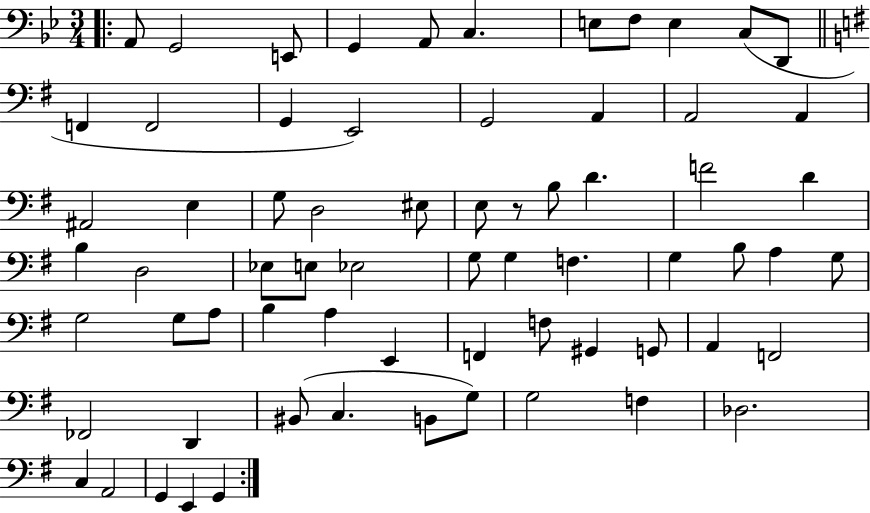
A2/e G2/h E2/e G2/q A2/e C3/q. E3/e F3/e E3/q C3/e D2/e F2/q F2/h G2/q E2/h G2/h A2/q A2/h A2/q A#2/h E3/q G3/e D3/h E#3/e E3/e R/e B3/e D4/q. F4/h D4/q B3/q D3/h Eb3/e E3/e Eb3/h G3/e G3/q F3/q. G3/q B3/e A3/q G3/e G3/h G3/e A3/e B3/q A3/q E2/q F2/q F3/e G#2/q G2/e A2/q F2/h Fb2/h D2/q B#2/e C3/q. B2/e G3/e G3/h F3/q Db3/h. C3/q A2/h G2/q E2/q G2/q